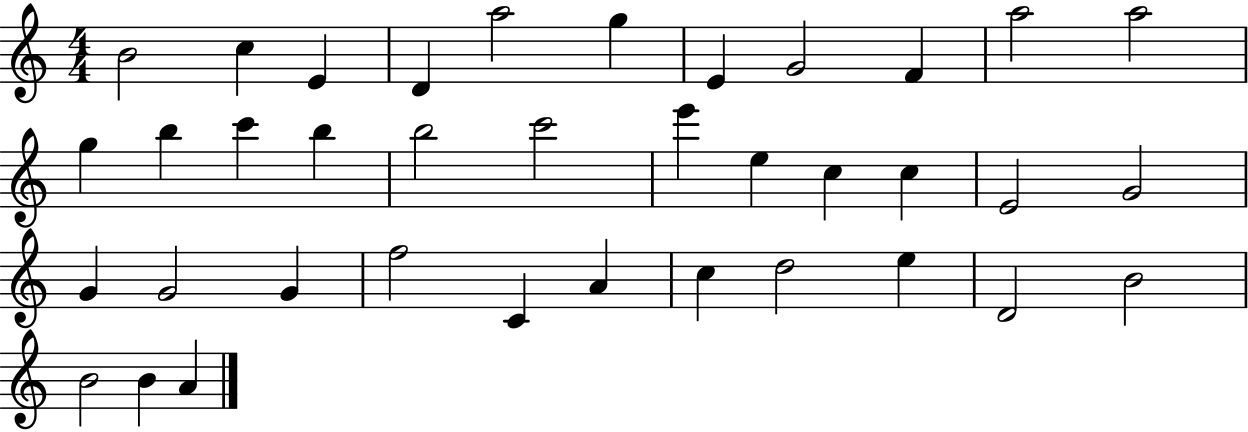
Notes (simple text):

B4/h C5/q E4/q D4/q A5/h G5/q E4/q G4/h F4/q A5/h A5/h G5/q B5/q C6/q B5/q B5/h C6/h E6/q E5/q C5/q C5/q E4/h G4/h G4/q G4/h G4/q F5/h C4/q A4/q C5/q D5/h E5/q D4/h B4/h B4/h B4/q A4/q